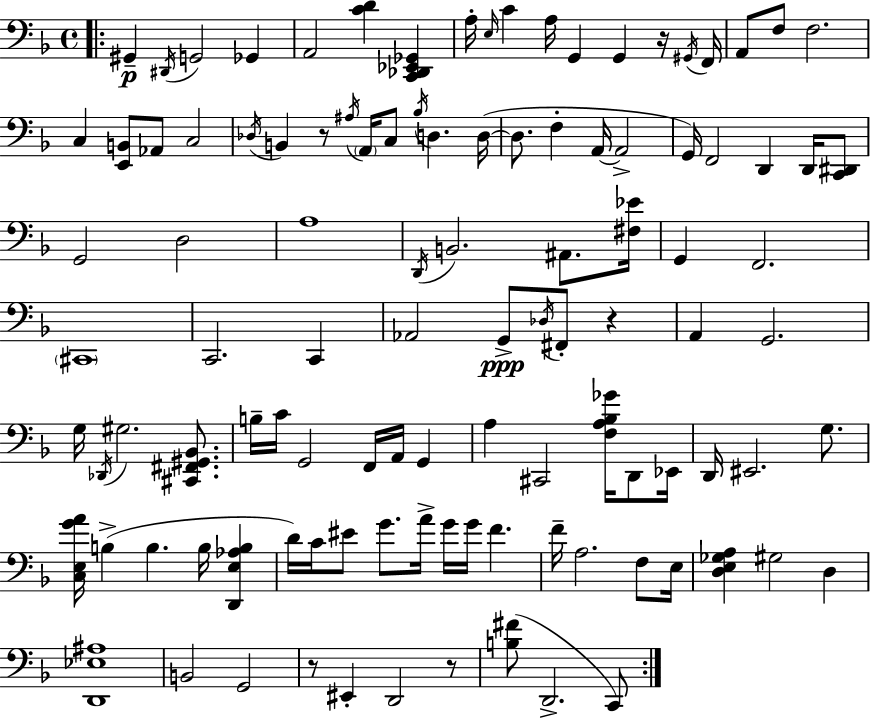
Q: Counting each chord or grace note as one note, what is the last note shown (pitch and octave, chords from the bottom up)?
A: C2